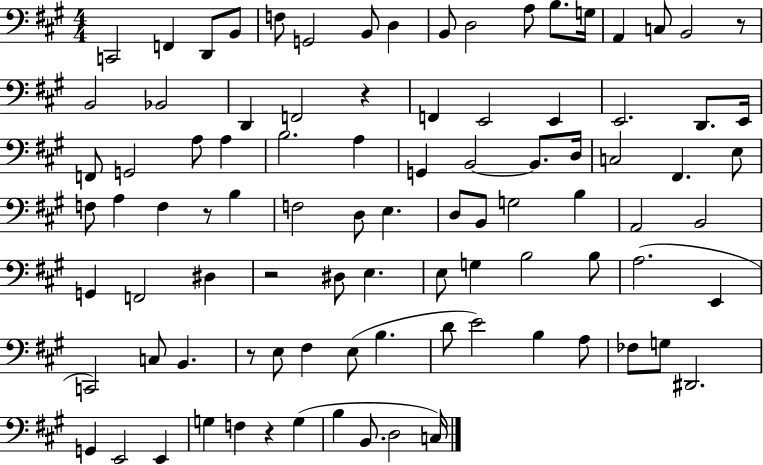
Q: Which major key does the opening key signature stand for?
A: A major